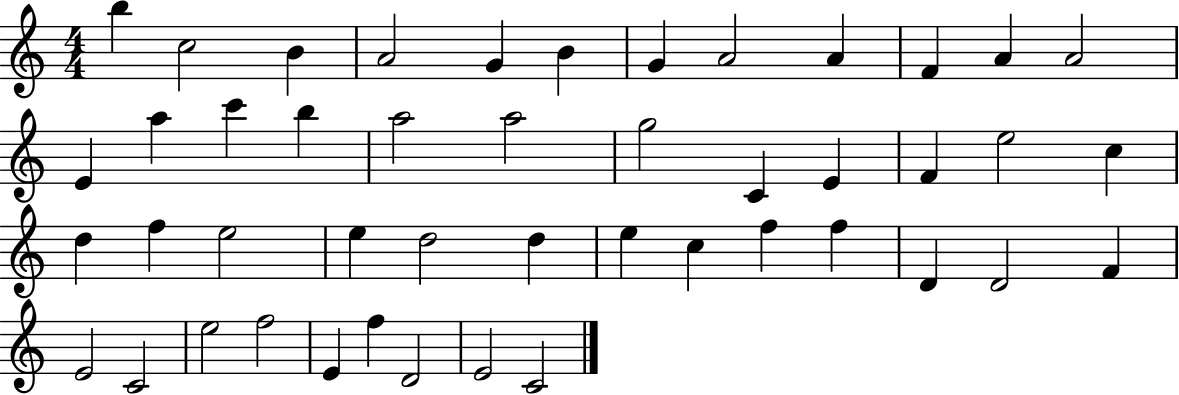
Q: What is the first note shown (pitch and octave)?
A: B5